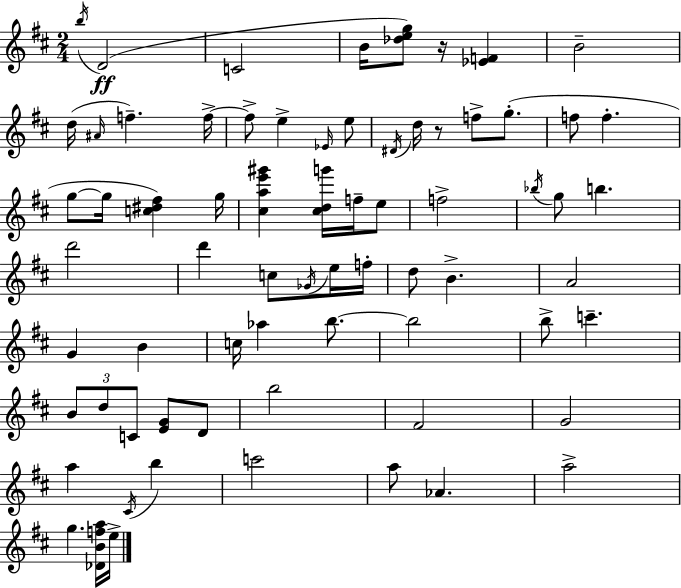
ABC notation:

X:1
T:
M:2/4
L:1/8
K:D
{/b/2} (!ff!D4 | =C4 | B/2 [_deg]) z/2 [_E=F]2 | !tenuto!B4 |
(d/2 {^A/2} !tenuto!=f3) !accent!=f/2- | !accent!=f !accent!e2 {_E/2} =e | {/^D/2} =d/2 z !accent!=f (.g3/2 | =f .=f3 |
g- g/2 [=c^df]2) g/2 | [cae'^g']2 [cd=g']/2 !tenuto!=f/2 e | !accent!=f4 | {/_b/2} g =b3 |
d'4 | d'2 =c {/_G/2} e/2 .=f/2 | d !accent!B3 | A4 |
G2 B2 | =c/2 _a2 b3/2- | b4 | !accent!b !tenuto!=c'3 |
(3B d =C [EG] D | b4 | F4 | G4 |
a2 {/C/2} b2 | =c'4 | a _A3 | !accent!a4 |
g3 [_DB=fa]/2 !accent!e/2 |]